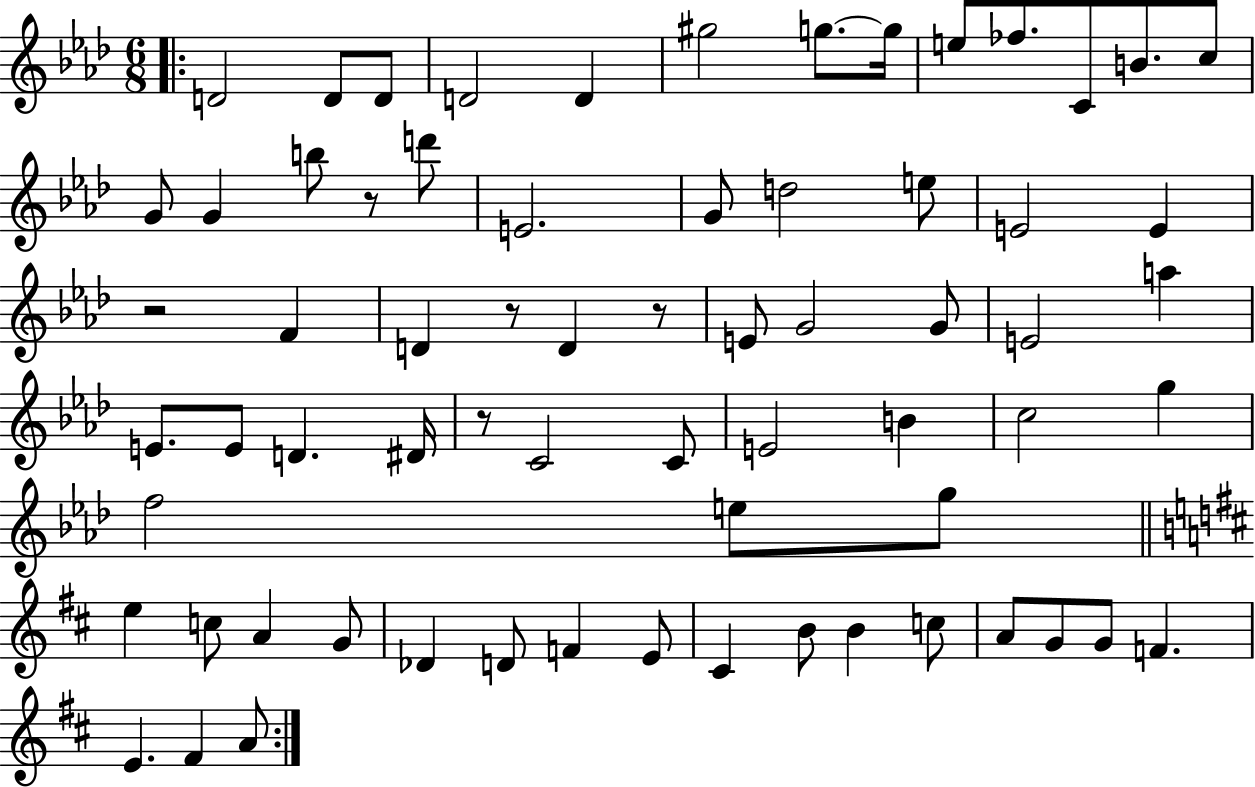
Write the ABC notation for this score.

X:1
T:
M:6/8
L:1/8
K:Ab
|: =D4 =D =D | =D4 =D2 | ^g4 =g3/2- =g/2 | =e _f3/2 C =B3/2 c |
G G2 =b z =d' | =E6 | G =d4 =e | =E4 =E2 |
z4 F2 | =D2 z =D2 z | =E G4 G | =E4 =a2 |
=E3/2 =E =D3 ^D/2 | z C4 C | =E4 =B2 | c4 g2 |
f4 =e g ||
K:Bm
e2 =c A2 G | _D2 =D =F2 E | C2 B B2 =c | A G G =F3 |
E3 F2 A :|